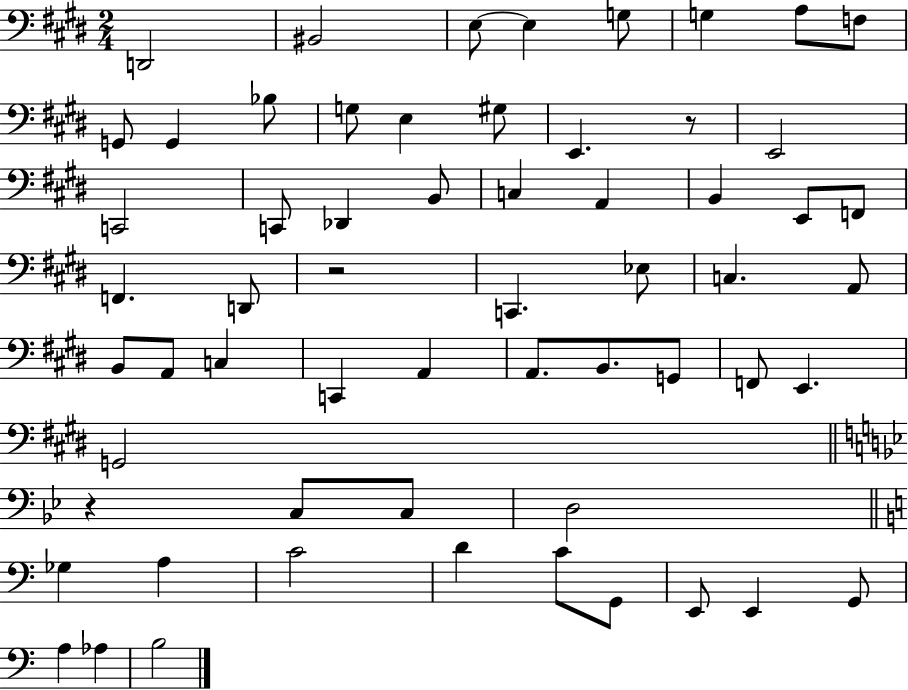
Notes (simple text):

D2/h B#2/h E3/e E3/q G3/e G3/q A3/e F3/e G2/e G2/q Bb3/e G3/e E3/q G#3/e E2/q. R/e E2/h C2/h C2/e Db2/q B2/e C3/q A2/q B2/q E2/e F2/e F2/q. D2/e R/h C2/q. Eb3/e C3/q. A2/e B2/e A2/e C3/q C2/q A2/q A2/e. B2/e. G2/e F2/e E2/q. G2/h R/q C3/e C3/e D3/h Gb3/q A3/q C4/h D4/q C4/e G2/e E2/e E2/q G2/e A3/q Ab3/q B3/h